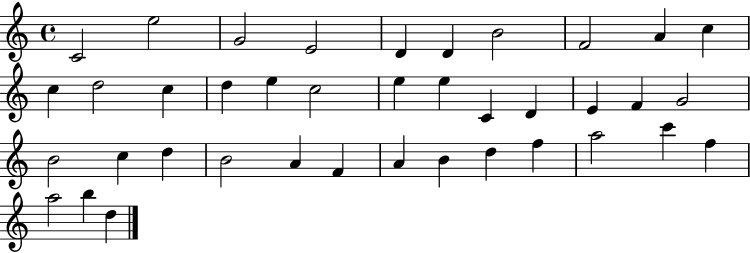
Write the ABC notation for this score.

X:1
T:
M:C
L:1/8
K:C
C4 e4 | G4 E4 | D2 D2 B4 | F4 A2 c2 |
c2 d4 c2 | d2 e2 c4 | e2 e2 C2 D2 | E2 F2 G4 |
B4 c2 d2 | B4 A2 F2 | A2 B2 d2 f2 | a4 c'2 f2 |
a4 b2 d2 |]